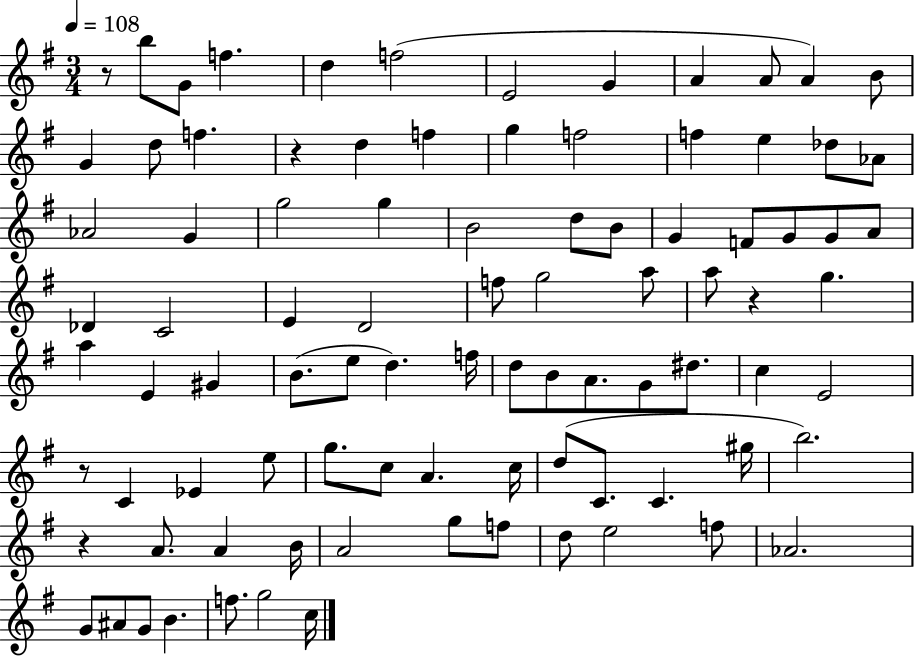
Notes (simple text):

R/e B5/e G4/e F5/q. D5/q F5/h E4/h G4/q A4/q A4/e A4/q B4/e G4/q D5/e F5/q. R/q D5/q F5/q G5/q F5/h F5/q E5/q Db5/e Ab4/e Ab4/h G4/q G5/h G5/q B4/h D5/e B4/e G4/q F4/e G4/e G4/e A4/e Db4/q C4/h E4/q D4/h F5/e G5/h A5/e A5/e R/q G5/q. A5/q E4/q G#4/q B4/e. E5/e D5/q. F5/s D5/e B4/e A4/e. G4/e D#5/e. C5/q E4/h R/e C4/q Eb4/q E5/e G5/e. C5/e A4/q. C5/s D5/e C4/e. C4/q. G#5/s B5/h. R/q A4/e. A4/q B4/s A4/h G5/e F5/e D5/e E5/h F5/e Ab4/h. G4/e A#4/e G4/e B4/q. F5/e. G5/h C5/s